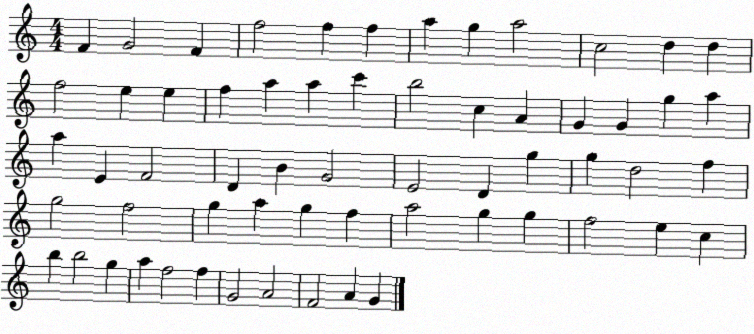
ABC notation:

X:1
T:
M:4/4
L:1/8
K:C
F2 G4 F2 | f4 f2 f2 | a2 g2 a4 | c4 d2 d2 |
f4 e2 e2 | f2 a2 a2 c'2 | b4 c2 A2 | G2 G2 g2 a2 |
a2 E2 F4 | D2 B2 G4 | E4 D2 g2 | g2 d4 f2 |
g4 f4 | g2 a2 g2 f2 | a4 g2 g2 | f4 e2 c2 |
b2 b4 g2 | a2 f4 f2 | G4 A4 | F4 A2 G2 |]